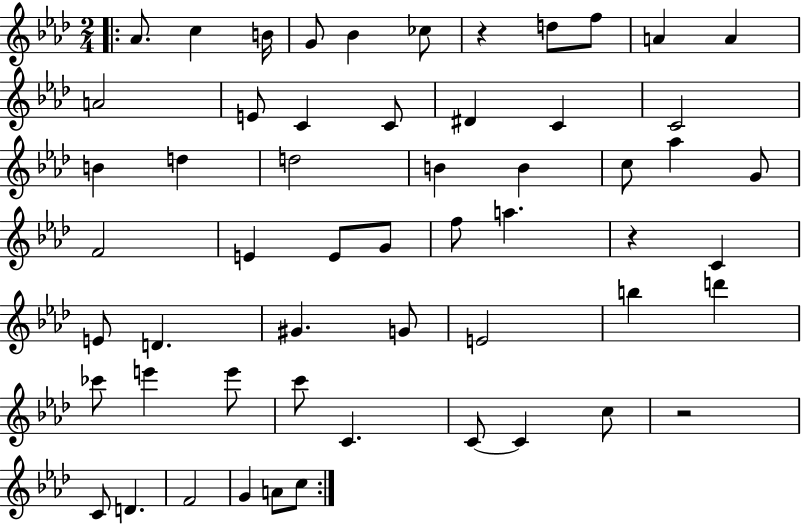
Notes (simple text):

Ab4/e. C5/q B4/s G4/e Bb4/q Cb5/e R/q D5/e F5/e A4/q A4/q A4/h E4/e C4/q C4/e D#4/q C4/q C4/h B4/q D5/q D5/h B4/q B4/q C5/e Ab5/q G4/e F4/h E4/q E4/e G4/e F5/e A5/q. R/q C4/q E4/e D4/q. G#4/q. G4/e E4/h B5/q D6/q Cb6/e E6/q E6/e C6/e C4/q. C4/e C4/q C5/e R/h C4/e D4/q. F4/h G4/q A4/e C5/e